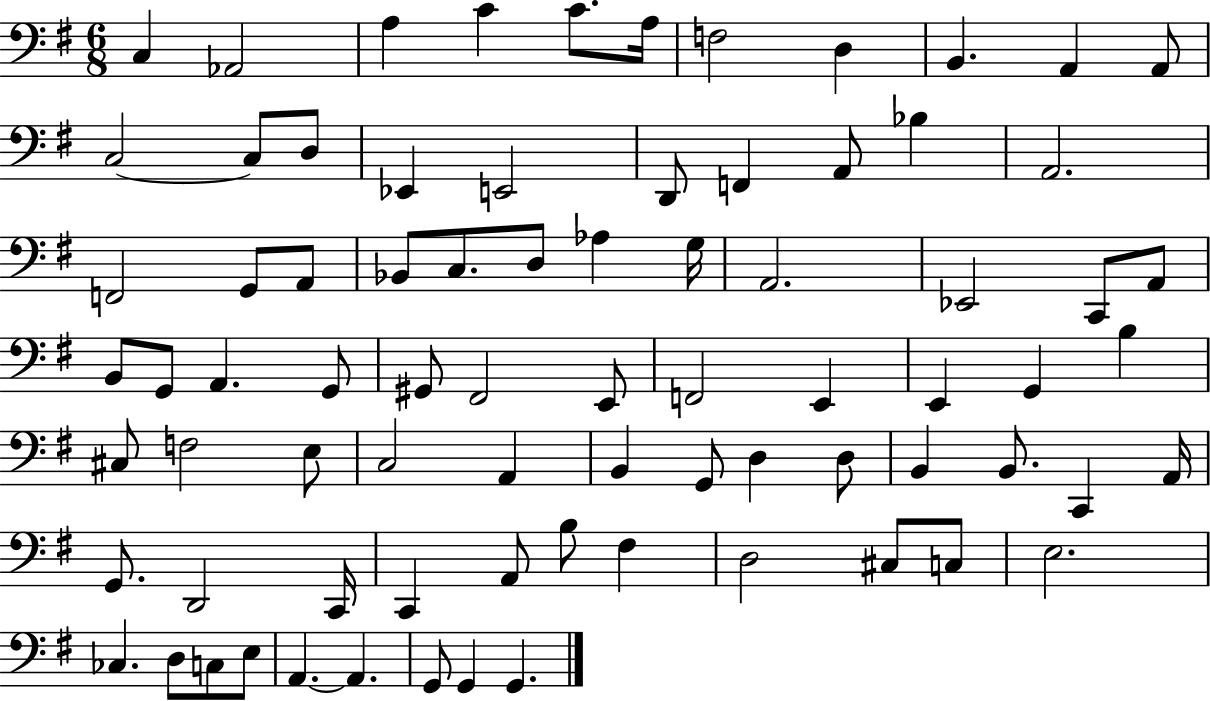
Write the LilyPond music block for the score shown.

{
  \clef bass
  \numericTimeSignature
  \time 6/8
  \key g \major
  c4 aes,2 | a4 c'4 c'8. a16 | f2 d4 | b,4. a,4 a,8 | \break c2~ c8 d8 | ees,4 e,2 | d,8 f,4 a,8 bes4 | a,2. | \break f,2 g,8 a,8 | bes,8 c8. d8 aes4 g16 | a,2. | ees,2 c,8 a,8 | \break b,8 g,8 a,4. g,8 | gis,8 fis,2 e,8 | f,2 e,4 | e,4 g,4 b4 | \break cis8 f2 e8 | c2 a,4 | b,4 g,8 d4 d8 | b,4 b,8. c,4 a,16 | \break g,8. d,2 c,16 | c,4 a,8 b8 fis4 | d2 cis8 c8 | e2. | \break ces4. d8 c8 e8 | a,4.~ a,4. | g,8 g,4 g,4. | \bar "|."
}